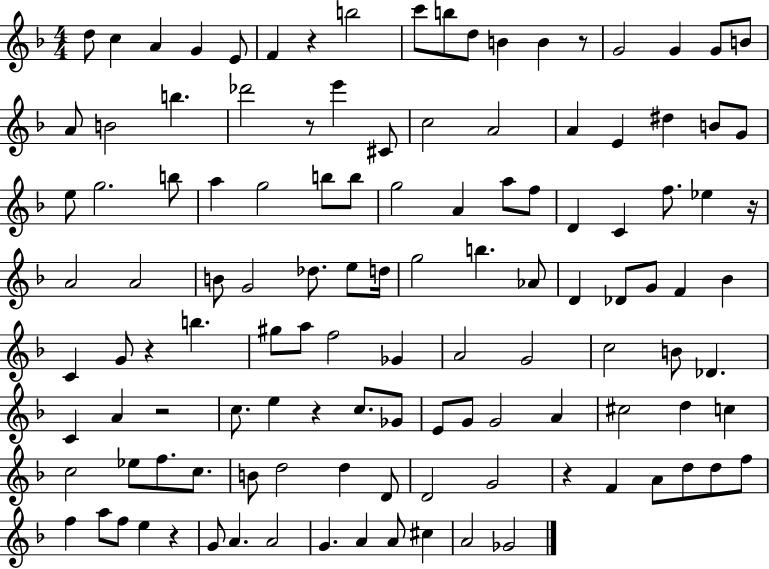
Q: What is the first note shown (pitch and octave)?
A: D5